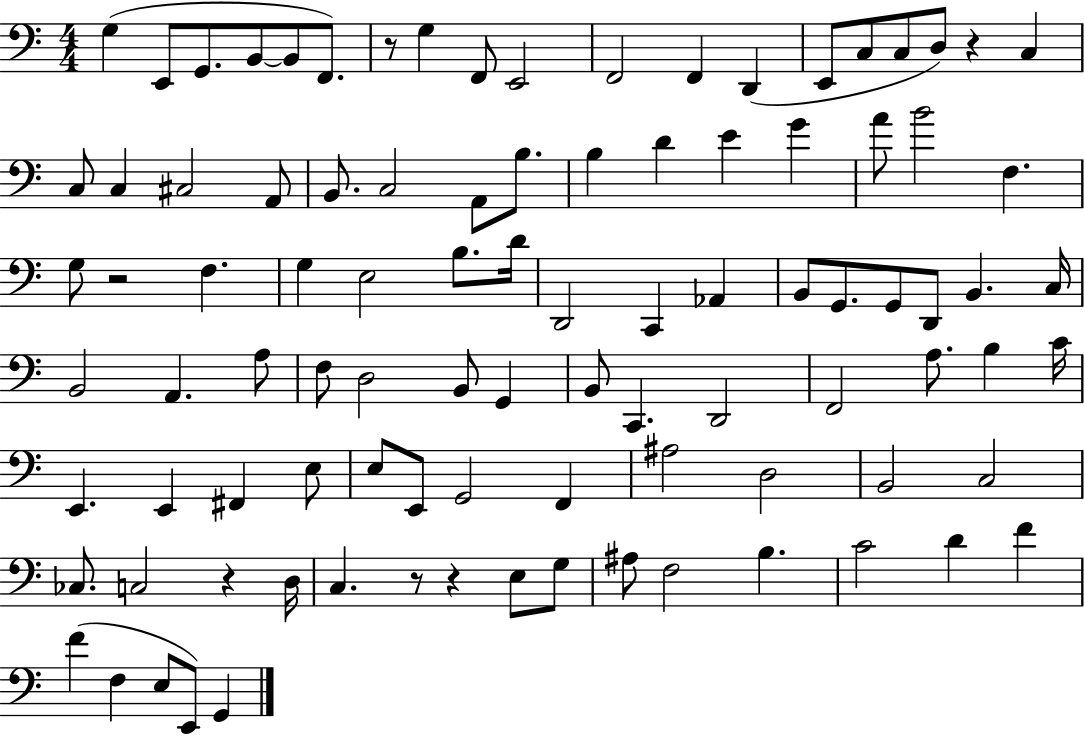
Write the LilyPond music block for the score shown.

{
  \clef bass
  \numericTimeSignature
  \time 4/4
  \key c \major
  g4( e,8 g,8. b,8~ b,8 f,8.) | r8 g4 f,8 e,2 | f,2 f,4 d,4( | e,8 c8 c8 d8) r4 c4 | \break c8 c4 cis2 a,8 | b,8. c2 a,8 b8. | b4 d'4 e'4 g'4 | a'8 b'2 f4. | \break g8 r2 f4. | g4 e2 b8. d'16 | d,2 c,4 aes,4 | b,8 g,8. g,8 d,8 b,4. c16 | \break b,2 a,4. a8 | f8 d2 b,8 g,4 | b,8 c,4. d,2 | f,2 a8. b4 c'16 | \break e,4. e,4 fis,4 e8 | e8 e,8 g,2 f,4 | ais2 d2 | b,2 c2 | \break ces8. c2 r4 d16 | c4. r8 r4 e8 g8 | ais8 f2 b4. | c'2 d'4 f'4 | \break f'4( f4 e8 e,8) g,4 | \bar "|."
}